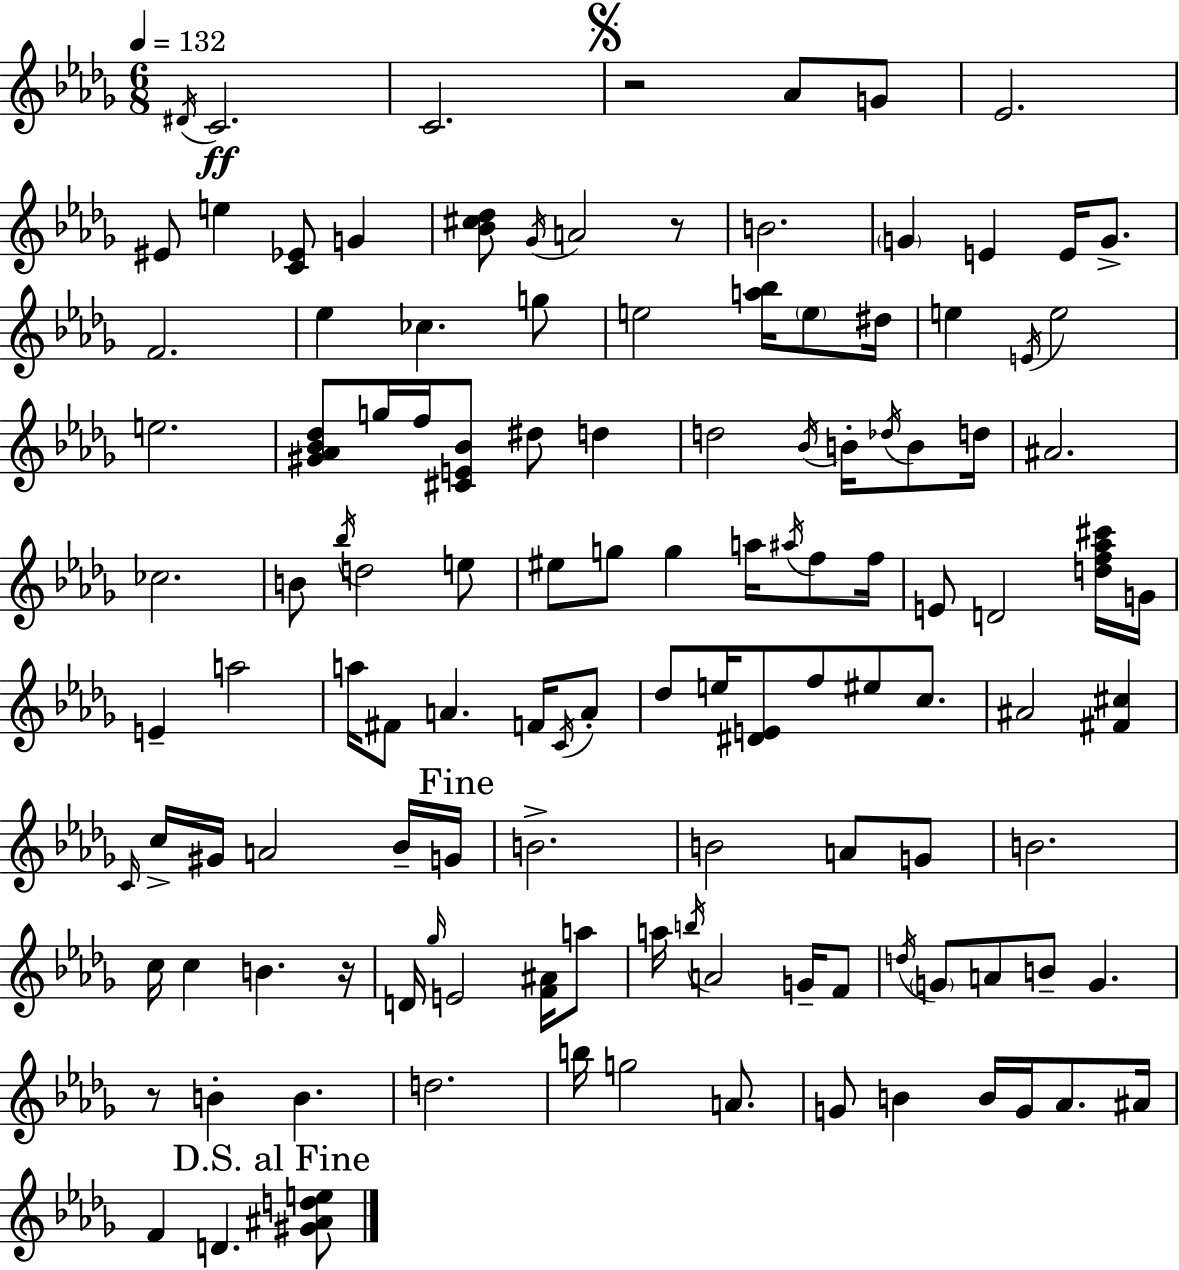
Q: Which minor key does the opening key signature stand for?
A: Bb minor